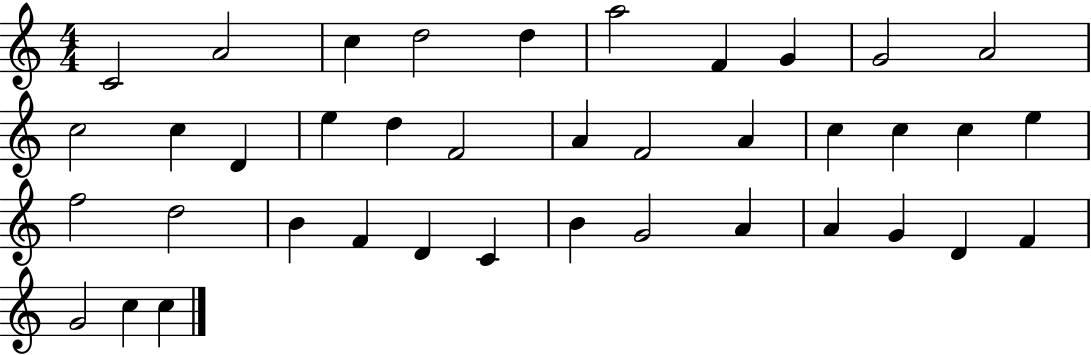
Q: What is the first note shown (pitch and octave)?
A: C4